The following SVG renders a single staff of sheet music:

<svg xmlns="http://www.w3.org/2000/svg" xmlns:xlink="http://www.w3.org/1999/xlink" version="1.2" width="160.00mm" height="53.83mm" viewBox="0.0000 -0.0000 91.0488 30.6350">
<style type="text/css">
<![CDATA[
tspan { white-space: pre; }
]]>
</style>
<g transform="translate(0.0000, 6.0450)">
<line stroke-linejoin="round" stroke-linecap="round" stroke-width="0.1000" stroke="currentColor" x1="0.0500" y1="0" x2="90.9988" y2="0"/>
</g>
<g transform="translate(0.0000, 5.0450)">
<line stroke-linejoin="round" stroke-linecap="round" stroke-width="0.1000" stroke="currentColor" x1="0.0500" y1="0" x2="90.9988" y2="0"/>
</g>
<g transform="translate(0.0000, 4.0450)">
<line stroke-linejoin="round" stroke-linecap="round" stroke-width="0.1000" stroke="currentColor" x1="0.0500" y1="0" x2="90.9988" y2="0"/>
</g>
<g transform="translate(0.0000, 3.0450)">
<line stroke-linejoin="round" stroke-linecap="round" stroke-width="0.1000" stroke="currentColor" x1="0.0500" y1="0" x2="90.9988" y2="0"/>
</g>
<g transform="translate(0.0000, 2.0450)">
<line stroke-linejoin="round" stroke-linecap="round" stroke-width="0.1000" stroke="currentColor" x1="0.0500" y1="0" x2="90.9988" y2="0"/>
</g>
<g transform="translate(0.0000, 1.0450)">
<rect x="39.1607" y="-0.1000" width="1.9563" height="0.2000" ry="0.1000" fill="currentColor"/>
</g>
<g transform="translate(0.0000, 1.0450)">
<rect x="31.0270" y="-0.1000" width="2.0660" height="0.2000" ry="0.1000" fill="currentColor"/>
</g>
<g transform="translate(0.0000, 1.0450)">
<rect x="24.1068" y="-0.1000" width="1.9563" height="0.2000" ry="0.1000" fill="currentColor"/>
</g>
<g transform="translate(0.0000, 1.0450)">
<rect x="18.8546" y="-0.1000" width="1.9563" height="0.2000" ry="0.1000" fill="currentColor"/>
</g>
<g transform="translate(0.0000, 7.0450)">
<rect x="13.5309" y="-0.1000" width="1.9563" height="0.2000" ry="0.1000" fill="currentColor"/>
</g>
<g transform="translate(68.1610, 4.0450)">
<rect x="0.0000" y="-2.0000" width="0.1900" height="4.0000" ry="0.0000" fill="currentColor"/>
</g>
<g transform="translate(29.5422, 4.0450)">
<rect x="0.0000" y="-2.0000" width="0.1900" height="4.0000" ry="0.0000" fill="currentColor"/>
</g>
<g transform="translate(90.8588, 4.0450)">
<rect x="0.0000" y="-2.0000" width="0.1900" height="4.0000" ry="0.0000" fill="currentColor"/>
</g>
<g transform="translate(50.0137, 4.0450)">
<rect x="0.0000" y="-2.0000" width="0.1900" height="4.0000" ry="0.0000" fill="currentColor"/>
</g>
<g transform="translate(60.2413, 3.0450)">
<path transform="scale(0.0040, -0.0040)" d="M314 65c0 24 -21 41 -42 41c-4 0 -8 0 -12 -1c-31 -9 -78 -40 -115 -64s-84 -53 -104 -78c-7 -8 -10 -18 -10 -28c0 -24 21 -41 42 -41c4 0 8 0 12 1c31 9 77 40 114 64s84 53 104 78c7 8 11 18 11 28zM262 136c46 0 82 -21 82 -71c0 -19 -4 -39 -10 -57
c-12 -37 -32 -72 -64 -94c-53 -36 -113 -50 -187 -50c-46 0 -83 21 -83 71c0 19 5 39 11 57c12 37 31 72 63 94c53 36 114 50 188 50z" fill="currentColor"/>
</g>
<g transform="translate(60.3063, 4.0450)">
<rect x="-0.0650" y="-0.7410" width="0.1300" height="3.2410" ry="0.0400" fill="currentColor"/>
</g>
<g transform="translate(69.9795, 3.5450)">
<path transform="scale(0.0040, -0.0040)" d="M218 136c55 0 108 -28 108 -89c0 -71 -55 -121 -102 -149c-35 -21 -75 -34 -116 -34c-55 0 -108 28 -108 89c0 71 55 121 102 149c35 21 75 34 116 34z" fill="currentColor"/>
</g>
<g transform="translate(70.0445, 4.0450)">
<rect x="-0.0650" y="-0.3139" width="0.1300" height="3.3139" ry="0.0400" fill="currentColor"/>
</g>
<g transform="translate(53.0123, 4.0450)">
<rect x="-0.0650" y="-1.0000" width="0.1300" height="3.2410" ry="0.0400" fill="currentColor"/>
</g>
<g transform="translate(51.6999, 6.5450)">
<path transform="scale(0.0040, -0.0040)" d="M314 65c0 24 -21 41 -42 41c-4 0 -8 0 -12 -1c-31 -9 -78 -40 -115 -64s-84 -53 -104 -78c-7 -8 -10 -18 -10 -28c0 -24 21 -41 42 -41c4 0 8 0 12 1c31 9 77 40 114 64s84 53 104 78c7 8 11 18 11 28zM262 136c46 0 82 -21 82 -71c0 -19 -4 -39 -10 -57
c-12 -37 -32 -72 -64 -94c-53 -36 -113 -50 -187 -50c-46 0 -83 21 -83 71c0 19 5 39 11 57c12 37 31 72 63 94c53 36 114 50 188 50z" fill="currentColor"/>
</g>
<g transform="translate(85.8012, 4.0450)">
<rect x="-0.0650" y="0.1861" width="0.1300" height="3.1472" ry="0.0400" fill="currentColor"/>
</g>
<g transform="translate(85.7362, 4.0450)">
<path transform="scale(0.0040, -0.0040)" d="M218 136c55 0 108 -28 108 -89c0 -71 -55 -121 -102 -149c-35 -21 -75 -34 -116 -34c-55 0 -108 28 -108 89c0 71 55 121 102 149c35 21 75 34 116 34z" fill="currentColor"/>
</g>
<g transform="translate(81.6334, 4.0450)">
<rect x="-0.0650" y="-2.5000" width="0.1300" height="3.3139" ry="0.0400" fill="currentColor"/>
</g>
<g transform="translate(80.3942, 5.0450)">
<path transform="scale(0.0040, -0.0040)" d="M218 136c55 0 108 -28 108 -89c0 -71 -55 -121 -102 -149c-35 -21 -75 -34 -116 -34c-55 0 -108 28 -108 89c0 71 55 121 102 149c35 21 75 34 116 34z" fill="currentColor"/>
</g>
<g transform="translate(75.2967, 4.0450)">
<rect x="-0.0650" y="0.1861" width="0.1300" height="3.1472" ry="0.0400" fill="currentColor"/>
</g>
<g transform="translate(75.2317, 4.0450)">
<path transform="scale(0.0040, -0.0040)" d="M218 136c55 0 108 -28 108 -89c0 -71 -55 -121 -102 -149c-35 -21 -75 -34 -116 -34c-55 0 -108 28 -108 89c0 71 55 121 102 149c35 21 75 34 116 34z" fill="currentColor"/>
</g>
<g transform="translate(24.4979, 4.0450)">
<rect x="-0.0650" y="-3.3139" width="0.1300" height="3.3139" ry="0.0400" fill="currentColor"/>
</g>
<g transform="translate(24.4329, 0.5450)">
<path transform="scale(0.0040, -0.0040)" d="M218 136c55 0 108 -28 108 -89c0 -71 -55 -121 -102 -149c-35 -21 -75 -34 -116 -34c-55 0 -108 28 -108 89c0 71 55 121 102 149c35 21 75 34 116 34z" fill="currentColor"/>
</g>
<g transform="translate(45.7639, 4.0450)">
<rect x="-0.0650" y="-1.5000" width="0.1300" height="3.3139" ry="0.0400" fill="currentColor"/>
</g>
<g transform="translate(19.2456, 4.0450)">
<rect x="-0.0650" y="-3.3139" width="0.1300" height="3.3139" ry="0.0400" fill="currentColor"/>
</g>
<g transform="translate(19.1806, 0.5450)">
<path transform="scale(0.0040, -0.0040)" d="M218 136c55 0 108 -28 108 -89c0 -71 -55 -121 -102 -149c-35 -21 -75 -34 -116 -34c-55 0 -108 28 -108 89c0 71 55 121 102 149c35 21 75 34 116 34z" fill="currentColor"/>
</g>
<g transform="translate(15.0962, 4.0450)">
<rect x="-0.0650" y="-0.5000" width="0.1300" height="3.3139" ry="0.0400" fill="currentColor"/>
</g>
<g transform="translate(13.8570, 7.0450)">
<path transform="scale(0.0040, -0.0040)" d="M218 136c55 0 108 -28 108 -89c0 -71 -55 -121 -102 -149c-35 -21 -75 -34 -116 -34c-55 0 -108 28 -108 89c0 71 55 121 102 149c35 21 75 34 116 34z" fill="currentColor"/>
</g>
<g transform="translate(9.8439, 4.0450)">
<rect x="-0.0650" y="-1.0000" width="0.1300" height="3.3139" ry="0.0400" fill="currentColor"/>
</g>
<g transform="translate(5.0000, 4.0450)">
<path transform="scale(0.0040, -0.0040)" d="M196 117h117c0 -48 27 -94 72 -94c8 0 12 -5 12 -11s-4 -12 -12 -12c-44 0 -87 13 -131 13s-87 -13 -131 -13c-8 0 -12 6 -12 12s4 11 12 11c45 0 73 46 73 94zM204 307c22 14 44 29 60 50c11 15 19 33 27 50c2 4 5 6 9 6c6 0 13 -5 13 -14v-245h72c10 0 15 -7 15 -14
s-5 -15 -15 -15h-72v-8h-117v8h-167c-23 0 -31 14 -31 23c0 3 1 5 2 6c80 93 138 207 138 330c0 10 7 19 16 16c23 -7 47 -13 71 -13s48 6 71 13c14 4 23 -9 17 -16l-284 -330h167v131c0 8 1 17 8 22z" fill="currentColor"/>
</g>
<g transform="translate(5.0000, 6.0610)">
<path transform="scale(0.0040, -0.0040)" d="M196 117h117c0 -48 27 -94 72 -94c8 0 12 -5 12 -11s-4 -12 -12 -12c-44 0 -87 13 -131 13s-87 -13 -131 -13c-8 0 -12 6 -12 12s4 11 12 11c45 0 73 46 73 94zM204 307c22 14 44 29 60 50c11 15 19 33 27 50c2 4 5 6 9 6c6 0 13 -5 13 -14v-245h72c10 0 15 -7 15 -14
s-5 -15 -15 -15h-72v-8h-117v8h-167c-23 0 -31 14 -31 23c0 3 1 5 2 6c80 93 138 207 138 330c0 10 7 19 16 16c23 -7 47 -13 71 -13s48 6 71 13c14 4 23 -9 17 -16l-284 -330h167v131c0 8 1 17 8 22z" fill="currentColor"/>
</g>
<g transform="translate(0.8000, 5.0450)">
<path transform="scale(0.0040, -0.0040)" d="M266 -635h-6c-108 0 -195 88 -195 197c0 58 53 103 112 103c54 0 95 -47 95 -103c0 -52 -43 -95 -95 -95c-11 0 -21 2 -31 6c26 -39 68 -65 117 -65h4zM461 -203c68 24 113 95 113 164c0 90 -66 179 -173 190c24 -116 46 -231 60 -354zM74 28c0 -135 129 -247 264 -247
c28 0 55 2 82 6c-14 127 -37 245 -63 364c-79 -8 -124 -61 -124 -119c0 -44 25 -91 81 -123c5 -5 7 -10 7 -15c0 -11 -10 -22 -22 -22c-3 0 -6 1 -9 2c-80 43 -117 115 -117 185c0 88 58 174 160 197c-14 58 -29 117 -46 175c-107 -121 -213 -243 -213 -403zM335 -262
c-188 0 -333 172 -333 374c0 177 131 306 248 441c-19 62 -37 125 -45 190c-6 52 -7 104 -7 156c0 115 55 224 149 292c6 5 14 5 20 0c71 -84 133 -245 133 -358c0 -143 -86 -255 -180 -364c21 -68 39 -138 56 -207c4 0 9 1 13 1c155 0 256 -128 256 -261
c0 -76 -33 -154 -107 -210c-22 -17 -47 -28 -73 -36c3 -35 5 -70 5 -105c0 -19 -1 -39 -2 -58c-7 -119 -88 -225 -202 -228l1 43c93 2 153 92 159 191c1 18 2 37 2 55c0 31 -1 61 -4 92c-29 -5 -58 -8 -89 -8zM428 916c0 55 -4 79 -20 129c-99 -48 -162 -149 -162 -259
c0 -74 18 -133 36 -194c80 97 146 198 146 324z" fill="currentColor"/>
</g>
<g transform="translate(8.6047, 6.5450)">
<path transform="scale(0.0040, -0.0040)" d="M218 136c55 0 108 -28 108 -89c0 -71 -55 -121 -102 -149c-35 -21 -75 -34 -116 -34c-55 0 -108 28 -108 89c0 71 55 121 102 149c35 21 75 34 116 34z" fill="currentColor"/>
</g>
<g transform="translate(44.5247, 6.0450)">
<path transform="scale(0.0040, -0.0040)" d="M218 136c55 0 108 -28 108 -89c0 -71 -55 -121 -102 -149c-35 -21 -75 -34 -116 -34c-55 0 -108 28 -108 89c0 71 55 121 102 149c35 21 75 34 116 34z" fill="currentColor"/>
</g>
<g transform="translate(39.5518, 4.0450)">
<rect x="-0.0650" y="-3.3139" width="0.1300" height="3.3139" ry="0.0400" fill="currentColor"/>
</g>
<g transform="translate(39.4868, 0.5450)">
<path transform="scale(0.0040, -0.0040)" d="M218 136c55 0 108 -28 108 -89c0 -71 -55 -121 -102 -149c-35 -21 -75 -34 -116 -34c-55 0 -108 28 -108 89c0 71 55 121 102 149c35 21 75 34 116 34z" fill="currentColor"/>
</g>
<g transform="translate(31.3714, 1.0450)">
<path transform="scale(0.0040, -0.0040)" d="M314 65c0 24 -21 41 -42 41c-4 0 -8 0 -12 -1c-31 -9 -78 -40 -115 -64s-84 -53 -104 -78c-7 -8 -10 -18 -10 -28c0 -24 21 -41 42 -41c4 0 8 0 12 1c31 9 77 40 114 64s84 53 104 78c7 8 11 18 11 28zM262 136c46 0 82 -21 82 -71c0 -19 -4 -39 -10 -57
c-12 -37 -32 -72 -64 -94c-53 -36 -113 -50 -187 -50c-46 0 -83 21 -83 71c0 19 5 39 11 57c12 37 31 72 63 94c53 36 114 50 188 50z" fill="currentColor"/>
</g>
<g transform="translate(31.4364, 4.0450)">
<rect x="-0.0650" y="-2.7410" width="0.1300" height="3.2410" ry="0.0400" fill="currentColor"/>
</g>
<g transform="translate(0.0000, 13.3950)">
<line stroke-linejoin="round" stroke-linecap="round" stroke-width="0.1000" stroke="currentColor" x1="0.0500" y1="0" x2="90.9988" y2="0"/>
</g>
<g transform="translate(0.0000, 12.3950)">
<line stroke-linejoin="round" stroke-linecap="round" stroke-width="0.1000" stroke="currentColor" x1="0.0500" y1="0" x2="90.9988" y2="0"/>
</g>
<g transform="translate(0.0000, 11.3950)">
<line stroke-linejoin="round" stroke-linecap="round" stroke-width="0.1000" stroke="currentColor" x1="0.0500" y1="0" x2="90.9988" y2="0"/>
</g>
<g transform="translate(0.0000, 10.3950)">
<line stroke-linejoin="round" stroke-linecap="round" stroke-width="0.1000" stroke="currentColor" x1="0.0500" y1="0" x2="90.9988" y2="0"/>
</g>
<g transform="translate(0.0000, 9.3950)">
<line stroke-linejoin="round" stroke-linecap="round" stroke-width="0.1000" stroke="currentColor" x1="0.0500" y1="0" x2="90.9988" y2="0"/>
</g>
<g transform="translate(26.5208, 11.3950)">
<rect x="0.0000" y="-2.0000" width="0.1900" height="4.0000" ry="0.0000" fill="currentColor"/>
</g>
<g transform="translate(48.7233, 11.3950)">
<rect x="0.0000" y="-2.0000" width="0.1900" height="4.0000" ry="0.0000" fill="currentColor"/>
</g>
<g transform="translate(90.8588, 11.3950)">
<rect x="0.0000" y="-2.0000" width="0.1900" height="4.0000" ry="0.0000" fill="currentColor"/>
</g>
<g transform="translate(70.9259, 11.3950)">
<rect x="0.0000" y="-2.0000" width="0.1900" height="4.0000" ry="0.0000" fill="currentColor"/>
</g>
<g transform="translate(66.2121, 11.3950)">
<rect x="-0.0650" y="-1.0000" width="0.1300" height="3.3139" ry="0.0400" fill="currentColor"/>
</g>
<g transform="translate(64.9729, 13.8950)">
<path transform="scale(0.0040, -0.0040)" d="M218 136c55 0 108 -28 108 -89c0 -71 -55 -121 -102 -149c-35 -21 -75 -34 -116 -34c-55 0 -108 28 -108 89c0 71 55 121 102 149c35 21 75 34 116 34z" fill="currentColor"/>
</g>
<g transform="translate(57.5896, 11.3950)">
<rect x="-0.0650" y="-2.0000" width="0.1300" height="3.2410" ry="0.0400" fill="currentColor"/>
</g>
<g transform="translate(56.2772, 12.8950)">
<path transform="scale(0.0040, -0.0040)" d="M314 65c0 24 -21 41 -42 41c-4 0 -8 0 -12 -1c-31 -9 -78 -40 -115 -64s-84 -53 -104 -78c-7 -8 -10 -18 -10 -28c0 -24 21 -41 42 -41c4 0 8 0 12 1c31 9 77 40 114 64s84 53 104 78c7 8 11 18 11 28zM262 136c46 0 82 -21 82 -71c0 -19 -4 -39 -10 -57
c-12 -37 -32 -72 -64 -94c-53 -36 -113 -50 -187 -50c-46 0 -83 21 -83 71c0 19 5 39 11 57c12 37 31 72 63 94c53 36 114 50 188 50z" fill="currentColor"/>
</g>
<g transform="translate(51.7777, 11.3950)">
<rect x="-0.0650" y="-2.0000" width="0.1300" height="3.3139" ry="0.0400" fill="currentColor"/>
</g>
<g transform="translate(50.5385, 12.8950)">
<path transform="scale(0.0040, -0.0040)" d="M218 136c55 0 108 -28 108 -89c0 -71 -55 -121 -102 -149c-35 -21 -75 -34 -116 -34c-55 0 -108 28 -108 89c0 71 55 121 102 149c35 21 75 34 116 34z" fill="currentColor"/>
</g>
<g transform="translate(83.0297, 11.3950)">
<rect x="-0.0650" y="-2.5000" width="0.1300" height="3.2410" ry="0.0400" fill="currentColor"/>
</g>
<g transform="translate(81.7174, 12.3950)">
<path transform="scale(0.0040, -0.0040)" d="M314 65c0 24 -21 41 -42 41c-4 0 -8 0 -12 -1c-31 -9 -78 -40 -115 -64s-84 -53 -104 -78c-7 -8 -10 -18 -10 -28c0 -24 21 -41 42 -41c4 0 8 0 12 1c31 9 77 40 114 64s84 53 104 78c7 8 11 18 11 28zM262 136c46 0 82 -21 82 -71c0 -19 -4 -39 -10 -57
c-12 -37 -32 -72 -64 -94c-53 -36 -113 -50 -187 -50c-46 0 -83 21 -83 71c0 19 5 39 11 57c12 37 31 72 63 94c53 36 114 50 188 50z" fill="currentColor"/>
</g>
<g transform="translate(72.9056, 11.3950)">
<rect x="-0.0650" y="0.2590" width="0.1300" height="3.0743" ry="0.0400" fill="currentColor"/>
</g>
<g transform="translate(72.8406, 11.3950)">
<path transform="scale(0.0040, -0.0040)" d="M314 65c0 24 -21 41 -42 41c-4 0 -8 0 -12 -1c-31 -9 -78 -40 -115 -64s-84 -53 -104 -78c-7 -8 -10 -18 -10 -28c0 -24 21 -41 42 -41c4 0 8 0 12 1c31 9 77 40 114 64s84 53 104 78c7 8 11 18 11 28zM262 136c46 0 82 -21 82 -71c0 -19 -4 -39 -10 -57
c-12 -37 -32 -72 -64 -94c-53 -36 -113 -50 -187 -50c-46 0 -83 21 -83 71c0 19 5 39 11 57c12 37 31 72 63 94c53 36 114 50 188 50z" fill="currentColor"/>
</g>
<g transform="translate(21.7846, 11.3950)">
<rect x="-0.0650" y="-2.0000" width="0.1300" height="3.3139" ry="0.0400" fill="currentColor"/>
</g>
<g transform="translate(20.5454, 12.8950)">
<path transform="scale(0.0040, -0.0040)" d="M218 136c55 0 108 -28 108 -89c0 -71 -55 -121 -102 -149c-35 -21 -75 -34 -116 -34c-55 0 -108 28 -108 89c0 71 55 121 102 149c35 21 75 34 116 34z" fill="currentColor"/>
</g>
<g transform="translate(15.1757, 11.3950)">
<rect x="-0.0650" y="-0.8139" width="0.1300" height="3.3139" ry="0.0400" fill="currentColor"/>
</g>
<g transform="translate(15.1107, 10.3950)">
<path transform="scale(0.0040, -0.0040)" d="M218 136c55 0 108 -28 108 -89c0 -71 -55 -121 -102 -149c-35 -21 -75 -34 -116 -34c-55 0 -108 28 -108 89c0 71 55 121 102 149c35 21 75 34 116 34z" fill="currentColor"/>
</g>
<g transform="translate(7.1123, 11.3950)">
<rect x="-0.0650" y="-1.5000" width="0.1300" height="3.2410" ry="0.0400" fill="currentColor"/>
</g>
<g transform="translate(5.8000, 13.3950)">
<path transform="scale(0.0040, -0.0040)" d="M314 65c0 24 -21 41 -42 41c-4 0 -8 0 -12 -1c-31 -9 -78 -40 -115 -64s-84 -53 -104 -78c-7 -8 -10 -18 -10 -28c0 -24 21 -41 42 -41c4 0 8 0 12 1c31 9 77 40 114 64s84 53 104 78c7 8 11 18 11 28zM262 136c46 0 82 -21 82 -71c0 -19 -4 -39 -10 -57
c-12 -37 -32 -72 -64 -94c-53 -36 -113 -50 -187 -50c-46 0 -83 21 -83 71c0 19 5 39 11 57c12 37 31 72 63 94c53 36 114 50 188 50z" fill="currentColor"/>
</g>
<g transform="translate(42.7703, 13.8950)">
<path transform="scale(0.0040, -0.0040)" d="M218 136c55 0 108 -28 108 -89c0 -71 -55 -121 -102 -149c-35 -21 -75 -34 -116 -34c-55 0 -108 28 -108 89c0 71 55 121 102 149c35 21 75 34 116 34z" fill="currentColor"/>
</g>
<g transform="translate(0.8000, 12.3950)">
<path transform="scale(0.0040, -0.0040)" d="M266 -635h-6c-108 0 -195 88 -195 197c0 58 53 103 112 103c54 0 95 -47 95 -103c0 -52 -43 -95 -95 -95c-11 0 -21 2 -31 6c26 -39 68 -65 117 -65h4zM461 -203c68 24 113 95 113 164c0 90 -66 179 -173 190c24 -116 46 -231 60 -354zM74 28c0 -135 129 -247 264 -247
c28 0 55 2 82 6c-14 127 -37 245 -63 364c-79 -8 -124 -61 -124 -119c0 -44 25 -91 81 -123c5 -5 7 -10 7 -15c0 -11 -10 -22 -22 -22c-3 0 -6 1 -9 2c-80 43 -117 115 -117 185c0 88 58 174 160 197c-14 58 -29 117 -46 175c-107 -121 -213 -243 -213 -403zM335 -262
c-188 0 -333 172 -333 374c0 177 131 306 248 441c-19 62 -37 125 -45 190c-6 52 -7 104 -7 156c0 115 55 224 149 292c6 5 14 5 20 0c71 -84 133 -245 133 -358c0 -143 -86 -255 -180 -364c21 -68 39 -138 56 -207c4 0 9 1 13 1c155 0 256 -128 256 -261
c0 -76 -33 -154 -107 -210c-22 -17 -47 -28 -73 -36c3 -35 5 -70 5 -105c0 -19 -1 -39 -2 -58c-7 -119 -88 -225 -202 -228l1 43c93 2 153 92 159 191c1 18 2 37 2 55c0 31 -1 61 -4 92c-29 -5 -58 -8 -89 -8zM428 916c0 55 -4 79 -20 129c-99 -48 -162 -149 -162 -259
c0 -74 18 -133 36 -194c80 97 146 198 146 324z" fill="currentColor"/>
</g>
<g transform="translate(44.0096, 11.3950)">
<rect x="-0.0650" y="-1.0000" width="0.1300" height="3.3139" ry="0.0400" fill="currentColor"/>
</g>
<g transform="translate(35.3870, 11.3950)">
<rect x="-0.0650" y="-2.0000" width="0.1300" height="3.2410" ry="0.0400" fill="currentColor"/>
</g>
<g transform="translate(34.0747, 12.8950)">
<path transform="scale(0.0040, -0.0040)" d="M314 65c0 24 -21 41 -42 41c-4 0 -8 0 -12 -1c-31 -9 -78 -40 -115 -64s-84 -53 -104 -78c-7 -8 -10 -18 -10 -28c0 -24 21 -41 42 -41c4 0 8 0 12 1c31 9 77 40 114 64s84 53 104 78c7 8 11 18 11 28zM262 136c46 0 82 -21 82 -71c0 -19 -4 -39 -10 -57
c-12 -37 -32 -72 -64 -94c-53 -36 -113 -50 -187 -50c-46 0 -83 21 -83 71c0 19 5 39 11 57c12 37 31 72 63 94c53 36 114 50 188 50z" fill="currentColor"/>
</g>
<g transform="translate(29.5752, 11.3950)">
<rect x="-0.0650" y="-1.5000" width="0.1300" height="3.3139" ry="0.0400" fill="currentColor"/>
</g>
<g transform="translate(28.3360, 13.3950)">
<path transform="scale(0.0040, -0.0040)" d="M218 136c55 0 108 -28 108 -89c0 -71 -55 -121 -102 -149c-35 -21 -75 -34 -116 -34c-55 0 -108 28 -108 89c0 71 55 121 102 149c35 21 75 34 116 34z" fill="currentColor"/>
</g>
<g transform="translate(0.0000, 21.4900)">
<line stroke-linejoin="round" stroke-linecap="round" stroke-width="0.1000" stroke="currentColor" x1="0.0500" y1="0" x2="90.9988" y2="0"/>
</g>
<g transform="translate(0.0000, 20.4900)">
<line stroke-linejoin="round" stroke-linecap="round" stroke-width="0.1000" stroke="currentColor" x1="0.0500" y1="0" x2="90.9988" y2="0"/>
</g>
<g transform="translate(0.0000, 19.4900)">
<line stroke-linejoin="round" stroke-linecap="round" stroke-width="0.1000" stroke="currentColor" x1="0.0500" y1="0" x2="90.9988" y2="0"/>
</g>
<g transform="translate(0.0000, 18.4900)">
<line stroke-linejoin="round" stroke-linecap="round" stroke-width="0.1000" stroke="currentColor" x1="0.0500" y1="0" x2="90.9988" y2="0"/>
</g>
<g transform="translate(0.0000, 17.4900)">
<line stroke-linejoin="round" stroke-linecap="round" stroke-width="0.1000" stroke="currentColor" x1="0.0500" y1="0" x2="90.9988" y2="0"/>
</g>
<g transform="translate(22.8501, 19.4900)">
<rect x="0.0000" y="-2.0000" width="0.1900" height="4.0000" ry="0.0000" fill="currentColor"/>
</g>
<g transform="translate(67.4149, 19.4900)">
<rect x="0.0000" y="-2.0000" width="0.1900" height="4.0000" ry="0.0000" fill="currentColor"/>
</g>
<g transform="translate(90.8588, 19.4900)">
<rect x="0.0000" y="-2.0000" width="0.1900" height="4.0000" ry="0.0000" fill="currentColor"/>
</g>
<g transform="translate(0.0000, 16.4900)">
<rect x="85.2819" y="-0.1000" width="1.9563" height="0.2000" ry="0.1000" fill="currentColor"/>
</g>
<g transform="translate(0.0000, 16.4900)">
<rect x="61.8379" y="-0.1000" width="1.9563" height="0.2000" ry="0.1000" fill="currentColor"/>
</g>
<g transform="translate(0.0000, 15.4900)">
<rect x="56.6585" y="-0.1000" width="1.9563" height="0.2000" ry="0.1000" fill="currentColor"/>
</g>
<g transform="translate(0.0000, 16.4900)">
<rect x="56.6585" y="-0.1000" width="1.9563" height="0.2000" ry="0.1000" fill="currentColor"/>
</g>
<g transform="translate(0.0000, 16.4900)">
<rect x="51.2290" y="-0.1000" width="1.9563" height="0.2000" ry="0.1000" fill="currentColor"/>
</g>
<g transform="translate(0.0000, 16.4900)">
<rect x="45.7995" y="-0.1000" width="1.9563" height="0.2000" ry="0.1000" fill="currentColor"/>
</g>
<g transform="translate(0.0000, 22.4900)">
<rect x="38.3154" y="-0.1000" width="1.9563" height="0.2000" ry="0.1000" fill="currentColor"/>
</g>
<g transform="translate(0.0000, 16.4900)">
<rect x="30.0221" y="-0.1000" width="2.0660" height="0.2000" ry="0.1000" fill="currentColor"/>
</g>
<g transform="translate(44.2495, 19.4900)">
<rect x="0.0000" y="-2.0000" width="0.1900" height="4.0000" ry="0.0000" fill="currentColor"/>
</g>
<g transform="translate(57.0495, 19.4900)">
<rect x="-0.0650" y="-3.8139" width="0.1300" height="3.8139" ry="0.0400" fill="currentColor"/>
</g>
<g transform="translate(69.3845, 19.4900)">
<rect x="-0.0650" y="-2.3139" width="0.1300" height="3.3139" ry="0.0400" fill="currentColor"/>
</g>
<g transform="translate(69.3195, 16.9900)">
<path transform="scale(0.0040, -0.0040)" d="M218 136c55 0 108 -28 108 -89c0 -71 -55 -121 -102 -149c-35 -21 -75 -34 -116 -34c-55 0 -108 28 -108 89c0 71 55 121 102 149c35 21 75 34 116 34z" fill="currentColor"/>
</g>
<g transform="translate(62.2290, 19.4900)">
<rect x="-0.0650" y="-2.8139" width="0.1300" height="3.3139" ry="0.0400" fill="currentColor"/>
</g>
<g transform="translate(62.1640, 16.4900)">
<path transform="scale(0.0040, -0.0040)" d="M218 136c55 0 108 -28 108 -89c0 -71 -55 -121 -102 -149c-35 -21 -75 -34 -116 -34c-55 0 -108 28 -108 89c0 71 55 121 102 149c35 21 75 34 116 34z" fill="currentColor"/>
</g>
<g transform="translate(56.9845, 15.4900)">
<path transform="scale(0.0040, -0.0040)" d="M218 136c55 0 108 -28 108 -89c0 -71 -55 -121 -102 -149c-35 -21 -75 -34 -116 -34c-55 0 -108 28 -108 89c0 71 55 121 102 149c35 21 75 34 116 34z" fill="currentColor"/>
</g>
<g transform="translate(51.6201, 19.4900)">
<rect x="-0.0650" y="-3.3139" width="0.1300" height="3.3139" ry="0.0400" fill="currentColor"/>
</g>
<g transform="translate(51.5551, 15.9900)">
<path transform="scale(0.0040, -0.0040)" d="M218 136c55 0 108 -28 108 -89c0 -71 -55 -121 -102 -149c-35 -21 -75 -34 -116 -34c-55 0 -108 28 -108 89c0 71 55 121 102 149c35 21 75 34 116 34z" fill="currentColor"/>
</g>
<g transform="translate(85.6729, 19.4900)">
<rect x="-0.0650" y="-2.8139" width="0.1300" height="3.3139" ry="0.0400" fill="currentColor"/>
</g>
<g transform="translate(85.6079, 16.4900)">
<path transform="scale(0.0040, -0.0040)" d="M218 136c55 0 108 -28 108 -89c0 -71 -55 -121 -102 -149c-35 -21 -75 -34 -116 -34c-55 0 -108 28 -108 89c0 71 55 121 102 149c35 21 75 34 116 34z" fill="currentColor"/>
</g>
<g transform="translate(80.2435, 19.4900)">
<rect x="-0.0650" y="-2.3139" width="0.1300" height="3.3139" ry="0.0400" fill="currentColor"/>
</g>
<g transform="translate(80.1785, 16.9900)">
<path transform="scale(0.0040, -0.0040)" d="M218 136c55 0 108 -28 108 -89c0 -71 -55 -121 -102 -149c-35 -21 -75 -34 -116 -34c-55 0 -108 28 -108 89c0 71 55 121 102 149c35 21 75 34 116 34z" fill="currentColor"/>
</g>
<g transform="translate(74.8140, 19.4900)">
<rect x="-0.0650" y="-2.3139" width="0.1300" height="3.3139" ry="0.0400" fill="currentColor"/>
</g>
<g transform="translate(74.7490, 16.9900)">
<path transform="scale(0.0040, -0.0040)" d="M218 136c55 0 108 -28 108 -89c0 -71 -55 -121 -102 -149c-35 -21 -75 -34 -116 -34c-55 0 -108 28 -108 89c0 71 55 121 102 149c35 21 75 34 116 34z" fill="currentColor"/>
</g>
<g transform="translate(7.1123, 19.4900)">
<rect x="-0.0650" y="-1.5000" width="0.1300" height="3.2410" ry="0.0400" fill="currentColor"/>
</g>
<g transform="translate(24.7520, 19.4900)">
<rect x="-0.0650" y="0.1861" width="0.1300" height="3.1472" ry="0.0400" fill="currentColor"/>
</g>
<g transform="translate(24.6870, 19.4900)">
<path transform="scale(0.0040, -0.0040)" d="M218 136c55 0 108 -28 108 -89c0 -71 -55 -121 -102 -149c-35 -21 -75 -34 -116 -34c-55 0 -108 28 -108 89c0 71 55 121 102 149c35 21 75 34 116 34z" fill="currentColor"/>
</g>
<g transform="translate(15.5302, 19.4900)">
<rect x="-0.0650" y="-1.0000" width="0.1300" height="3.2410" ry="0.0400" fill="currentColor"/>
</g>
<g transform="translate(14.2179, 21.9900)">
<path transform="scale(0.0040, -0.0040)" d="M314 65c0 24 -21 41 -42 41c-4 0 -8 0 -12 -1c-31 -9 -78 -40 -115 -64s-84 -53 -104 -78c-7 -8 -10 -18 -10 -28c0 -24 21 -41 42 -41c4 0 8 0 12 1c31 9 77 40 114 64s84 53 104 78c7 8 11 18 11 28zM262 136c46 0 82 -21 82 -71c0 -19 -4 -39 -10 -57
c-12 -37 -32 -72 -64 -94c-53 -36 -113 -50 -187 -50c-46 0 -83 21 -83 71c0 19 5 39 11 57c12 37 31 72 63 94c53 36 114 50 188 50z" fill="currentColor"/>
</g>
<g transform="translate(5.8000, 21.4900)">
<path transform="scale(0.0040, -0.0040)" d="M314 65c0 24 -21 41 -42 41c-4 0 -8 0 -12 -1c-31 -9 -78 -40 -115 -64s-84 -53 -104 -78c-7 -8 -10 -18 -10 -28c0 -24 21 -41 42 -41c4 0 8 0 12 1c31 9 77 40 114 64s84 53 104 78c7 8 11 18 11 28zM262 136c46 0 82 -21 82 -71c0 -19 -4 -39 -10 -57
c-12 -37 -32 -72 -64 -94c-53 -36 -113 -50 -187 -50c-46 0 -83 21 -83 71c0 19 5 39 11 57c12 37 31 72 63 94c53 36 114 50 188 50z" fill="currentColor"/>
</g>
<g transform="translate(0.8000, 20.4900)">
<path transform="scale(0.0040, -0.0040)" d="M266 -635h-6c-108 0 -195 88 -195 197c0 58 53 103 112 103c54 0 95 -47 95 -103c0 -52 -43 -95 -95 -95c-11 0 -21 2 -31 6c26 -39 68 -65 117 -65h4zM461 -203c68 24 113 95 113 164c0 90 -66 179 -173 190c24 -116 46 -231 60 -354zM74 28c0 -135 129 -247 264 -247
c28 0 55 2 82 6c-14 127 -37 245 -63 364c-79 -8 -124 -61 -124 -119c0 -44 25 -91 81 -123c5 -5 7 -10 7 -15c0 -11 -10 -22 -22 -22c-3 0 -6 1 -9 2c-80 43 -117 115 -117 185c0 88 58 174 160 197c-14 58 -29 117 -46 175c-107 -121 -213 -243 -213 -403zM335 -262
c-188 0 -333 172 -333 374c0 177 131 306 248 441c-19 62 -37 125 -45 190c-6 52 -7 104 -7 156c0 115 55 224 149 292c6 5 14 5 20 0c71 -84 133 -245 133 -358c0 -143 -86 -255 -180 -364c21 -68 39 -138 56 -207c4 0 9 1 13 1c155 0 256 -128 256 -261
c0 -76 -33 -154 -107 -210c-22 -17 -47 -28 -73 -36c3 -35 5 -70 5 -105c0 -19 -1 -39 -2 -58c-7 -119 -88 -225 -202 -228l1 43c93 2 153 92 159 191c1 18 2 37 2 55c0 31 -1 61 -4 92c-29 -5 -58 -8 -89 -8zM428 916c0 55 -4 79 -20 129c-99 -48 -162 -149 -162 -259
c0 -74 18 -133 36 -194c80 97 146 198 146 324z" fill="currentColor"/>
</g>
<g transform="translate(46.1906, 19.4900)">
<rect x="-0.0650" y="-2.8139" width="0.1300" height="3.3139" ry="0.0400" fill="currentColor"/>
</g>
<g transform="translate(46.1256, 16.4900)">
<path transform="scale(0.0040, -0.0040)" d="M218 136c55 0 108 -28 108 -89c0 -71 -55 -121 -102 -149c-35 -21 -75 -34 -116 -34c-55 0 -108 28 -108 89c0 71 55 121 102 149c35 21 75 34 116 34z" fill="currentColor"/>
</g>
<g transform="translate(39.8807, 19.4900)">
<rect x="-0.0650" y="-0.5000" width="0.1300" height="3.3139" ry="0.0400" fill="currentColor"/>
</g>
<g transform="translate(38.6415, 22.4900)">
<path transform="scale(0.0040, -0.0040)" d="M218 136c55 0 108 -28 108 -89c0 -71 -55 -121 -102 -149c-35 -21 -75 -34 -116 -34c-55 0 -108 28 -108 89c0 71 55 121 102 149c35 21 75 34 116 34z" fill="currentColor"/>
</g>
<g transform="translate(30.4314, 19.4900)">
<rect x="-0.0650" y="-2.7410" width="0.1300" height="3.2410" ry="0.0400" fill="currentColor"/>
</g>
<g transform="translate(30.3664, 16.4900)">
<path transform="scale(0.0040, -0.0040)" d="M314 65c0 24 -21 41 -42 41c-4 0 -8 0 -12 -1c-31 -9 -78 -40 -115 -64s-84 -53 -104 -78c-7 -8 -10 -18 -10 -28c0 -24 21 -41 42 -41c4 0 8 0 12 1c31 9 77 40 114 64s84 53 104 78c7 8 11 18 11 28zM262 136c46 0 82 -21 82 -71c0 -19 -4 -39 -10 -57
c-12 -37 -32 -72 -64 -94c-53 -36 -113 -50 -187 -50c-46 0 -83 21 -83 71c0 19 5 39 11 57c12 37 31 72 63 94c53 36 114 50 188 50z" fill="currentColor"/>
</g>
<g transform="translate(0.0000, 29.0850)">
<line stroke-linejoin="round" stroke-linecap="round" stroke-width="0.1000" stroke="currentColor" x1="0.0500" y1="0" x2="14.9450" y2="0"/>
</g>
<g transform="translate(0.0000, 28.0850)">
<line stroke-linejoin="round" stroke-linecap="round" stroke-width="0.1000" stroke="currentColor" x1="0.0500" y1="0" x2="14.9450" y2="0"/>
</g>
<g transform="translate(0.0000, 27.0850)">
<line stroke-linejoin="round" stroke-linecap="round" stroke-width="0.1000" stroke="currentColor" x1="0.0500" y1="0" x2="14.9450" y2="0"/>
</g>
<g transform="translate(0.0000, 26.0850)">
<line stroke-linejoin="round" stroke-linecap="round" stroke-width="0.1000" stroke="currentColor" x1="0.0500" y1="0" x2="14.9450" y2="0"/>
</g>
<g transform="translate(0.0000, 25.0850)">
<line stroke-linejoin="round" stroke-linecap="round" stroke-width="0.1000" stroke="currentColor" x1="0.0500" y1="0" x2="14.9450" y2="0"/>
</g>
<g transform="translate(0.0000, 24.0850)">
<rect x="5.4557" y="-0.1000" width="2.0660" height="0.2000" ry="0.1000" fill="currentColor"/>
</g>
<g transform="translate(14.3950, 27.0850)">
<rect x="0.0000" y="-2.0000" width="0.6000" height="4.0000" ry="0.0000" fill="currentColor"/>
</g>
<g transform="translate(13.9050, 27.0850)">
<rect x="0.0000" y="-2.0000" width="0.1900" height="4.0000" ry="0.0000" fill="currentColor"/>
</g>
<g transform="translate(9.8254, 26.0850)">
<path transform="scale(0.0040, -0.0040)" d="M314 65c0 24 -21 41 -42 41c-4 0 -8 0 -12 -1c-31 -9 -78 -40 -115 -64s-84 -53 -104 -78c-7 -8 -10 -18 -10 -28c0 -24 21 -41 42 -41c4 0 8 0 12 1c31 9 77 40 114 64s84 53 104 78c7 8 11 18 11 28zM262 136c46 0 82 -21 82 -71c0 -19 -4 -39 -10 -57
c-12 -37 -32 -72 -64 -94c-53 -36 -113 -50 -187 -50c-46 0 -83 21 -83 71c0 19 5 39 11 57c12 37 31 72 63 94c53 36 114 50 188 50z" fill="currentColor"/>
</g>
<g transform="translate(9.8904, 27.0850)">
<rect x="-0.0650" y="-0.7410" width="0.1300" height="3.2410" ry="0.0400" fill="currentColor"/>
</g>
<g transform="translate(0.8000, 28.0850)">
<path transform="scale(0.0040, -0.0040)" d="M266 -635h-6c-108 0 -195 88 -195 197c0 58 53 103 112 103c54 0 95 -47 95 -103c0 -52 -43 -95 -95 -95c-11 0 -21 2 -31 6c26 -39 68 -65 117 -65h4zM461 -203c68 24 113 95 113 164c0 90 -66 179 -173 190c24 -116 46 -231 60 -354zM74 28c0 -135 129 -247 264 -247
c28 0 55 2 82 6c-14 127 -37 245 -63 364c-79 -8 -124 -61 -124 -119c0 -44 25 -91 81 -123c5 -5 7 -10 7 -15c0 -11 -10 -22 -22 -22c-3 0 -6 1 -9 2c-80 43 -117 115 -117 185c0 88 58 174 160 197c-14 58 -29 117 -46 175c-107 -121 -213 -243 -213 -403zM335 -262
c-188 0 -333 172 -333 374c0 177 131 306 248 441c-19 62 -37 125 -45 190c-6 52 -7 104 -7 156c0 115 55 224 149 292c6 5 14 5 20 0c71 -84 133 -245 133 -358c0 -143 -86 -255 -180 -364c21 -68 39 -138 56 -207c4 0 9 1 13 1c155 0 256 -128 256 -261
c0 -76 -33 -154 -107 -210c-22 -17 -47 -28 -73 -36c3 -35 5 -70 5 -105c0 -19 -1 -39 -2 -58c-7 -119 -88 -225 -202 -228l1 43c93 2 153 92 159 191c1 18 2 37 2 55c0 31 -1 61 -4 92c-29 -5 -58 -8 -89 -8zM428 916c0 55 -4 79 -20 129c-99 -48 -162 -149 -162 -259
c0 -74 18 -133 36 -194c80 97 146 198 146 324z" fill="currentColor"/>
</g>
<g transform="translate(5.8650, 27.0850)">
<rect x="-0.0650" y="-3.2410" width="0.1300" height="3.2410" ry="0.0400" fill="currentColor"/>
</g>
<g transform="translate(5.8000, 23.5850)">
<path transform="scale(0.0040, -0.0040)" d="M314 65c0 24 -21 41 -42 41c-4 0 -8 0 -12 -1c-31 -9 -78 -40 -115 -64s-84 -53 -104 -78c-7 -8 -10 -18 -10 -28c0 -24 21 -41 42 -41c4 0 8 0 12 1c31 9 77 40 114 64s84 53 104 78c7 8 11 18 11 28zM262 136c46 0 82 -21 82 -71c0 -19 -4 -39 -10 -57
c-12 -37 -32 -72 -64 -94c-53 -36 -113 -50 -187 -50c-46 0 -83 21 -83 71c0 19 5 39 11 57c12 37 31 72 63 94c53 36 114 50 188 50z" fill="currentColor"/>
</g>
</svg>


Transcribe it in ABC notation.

X:1
T:
M:4/4
L:1/8
K:C
D2 C2 b2 b2 | a4 b2 E2 | D4 d4 | c2 B2 G2 B2 |
E4 d2 F2 | E2 F4 D2 | F2 F4 D2 | B4 G4 |
E4 D4 | B2 a4 C2 | a2 b2 c'2 a2 | g2 g2 g2 a2 |
b4 d4 |]